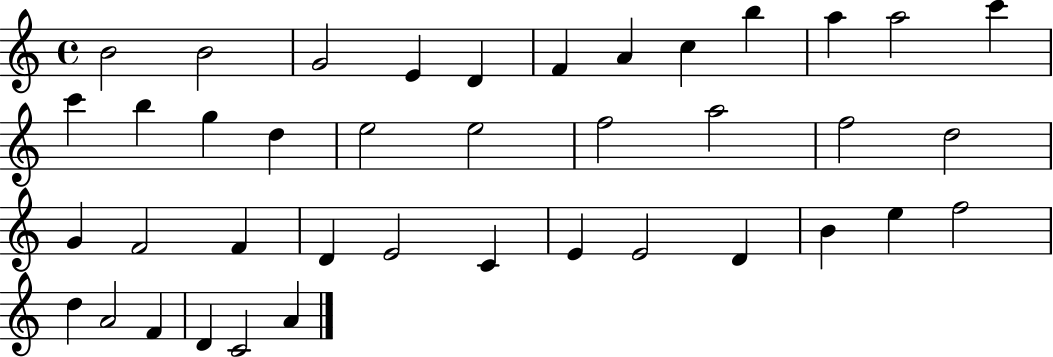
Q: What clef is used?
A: treble